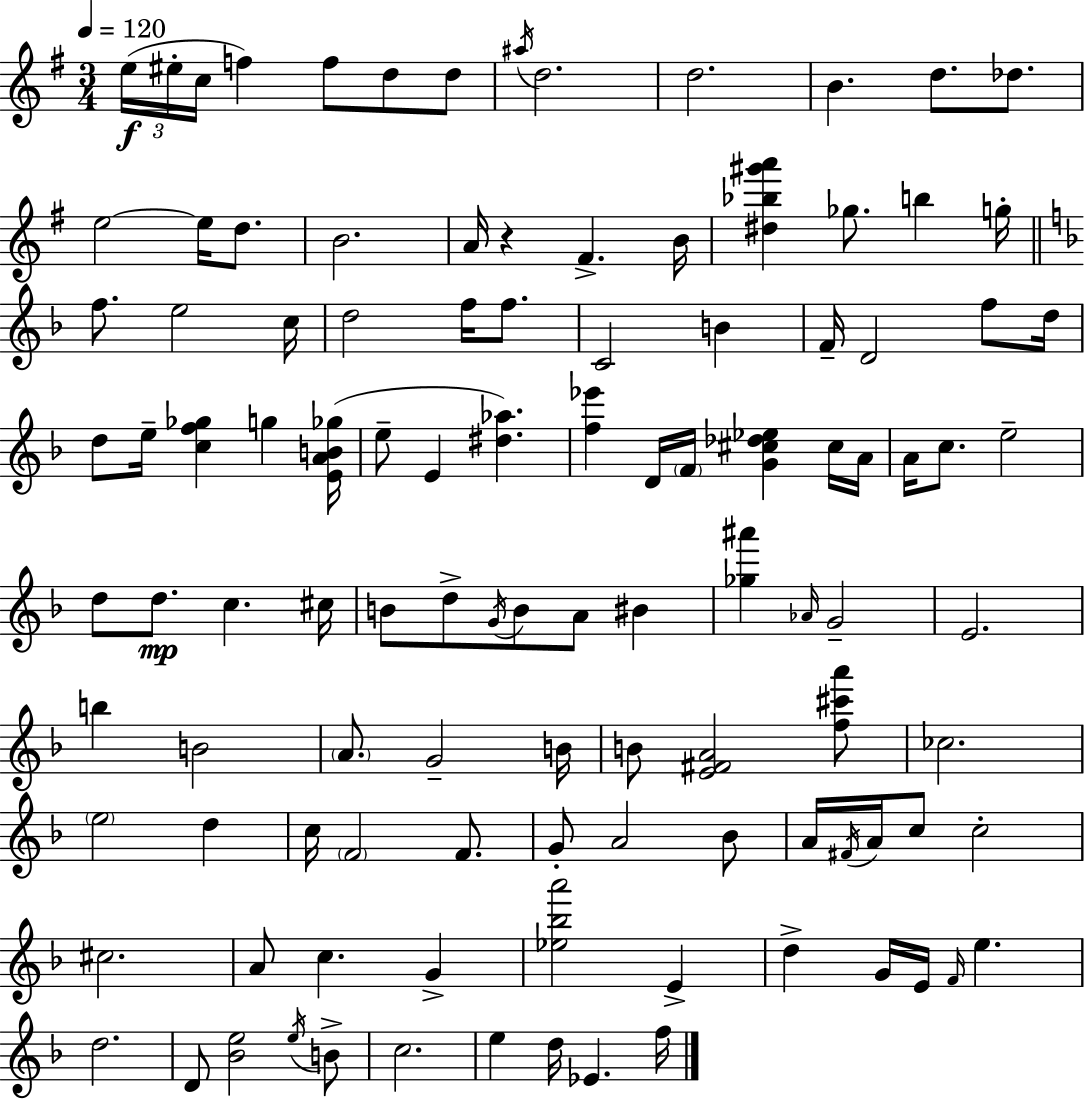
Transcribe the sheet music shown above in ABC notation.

X:1
T:
M:3/4
L:1/8
Q:1/4=120
K:Em
(3(!f!e/2 .^e/2 c/2 =f2) =f d d | {/^a/2} d6 | d6 | B3 d3/2 _d3/2 |
e4- e/2 d3/2 | B6 | A/2 z2 !accent!F3 B/2 | [^d_b^g'a']2 _g3/2 =b2 .=g/2 ||
K:F
f3/2 e4 c/2 | d4 f/2 f3/2 | C4 =B2 | !tenuto!F/2 D4 f d/2 |
d !tenuto!e/2 [cf_g]2 =g2 ([EA=B_g]/2 | !tenuto!e E2 [^d_a]3) | [f_e']2 D/2 F/2 [G^c_d_e]2 ^c/2 A/2 | A/2 c3/2 !tenuto!e4 |
d !mp!d3/2 c3 ^c/2 | =B !accent!d {/G/2} =B A ^B2 | [_g^a']2 {_A/2} !tenuto!=G4 | E6 |
=b2 =B4 | A3/2 !tenuto!G4 =B/2 | =B [E^FA]4 [=f^c'a'] | _c6 |
e4 d2 | c/2 F4 F3/2 | .G A4 B | A/2 {/^F/2} A/2 c .c4 |
^c6 | A c3 !accent!G2 | [_eba']4 !accent!=E2 | !accent!d2 G/2 E/2 {F/2} e3 |
d6 | D [Be]4 {/e/2} !accent!=B | c6 | e2 d/2 _E3 f/2 |]